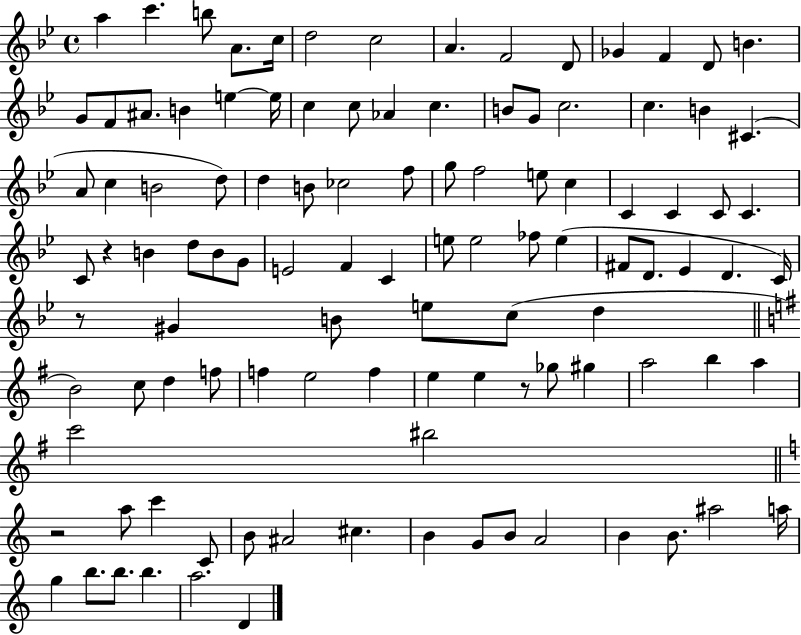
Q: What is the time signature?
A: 4/4